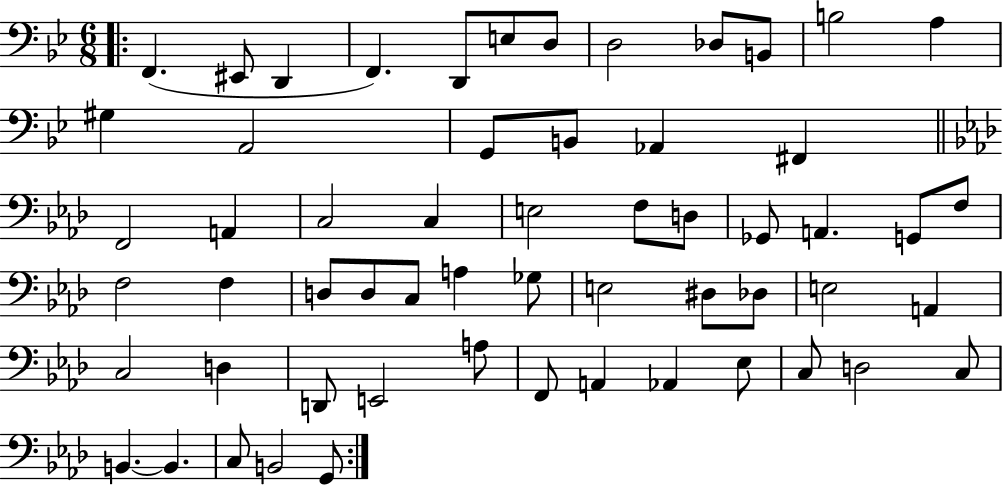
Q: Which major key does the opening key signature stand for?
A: Bb major